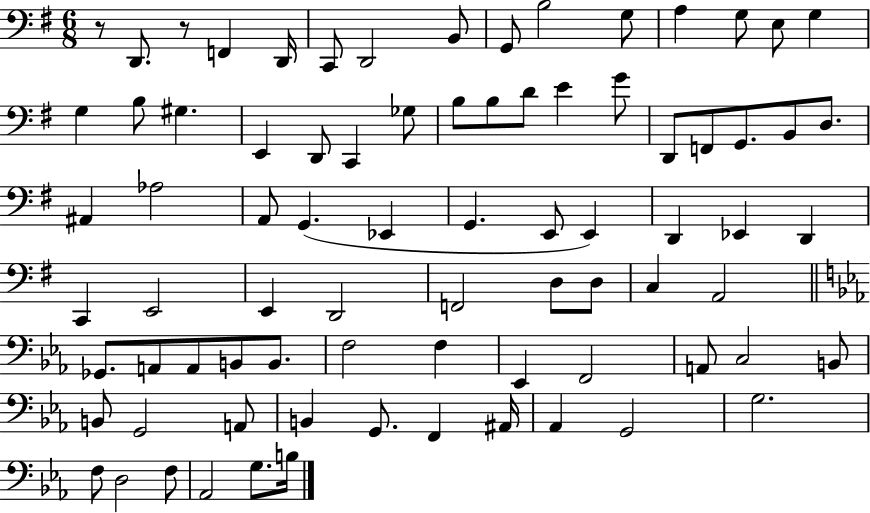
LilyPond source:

{
  \clef bass
  \numericTimeSignature
  \time 6/8
  \key g \major
  r8 d,8. r8 f,4 d,16 | c,8 d,2 b,8 | g,8 b2 g8 | a4 g8 e8 g4 | \break g4 b8 gis4. | e,4 d,8 c,4 ges8 | b8 b8 d'8 e'4 g'8 | d,8 f,8 g,8. b,8 d8. | \break ais,4 aes2 | a,8 g,4.( ees,4 | g,4. e,8 e,4) | d,4 ees,4 d,4 | \break c,4 e,2 | e,4 d,2 | f,2 d8 d8 | c4 a,2 | \break \bar "||" \break \key ees \major ges,8. a,8 a,8 b,8 b,8. | f2 f4 | ees,4 f,2 | a,8 c2 b,8 | \break b,8 g,2 a,8 | b,4 g,8. f,4 ais,16 | aes,4 g,2 | g2. | \break f8 d2 f8 | aes,2 g8. b16 | \bar "|."
}